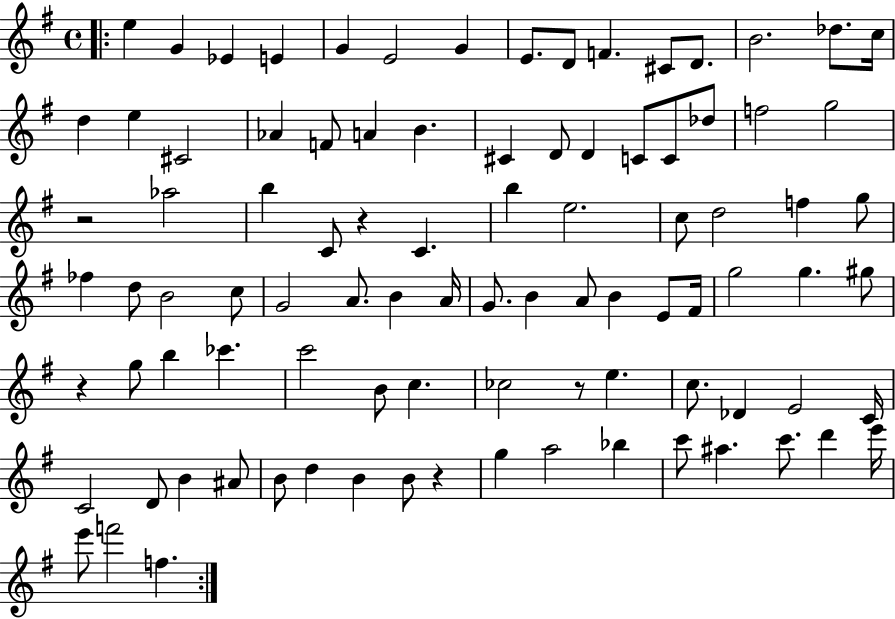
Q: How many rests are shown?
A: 5